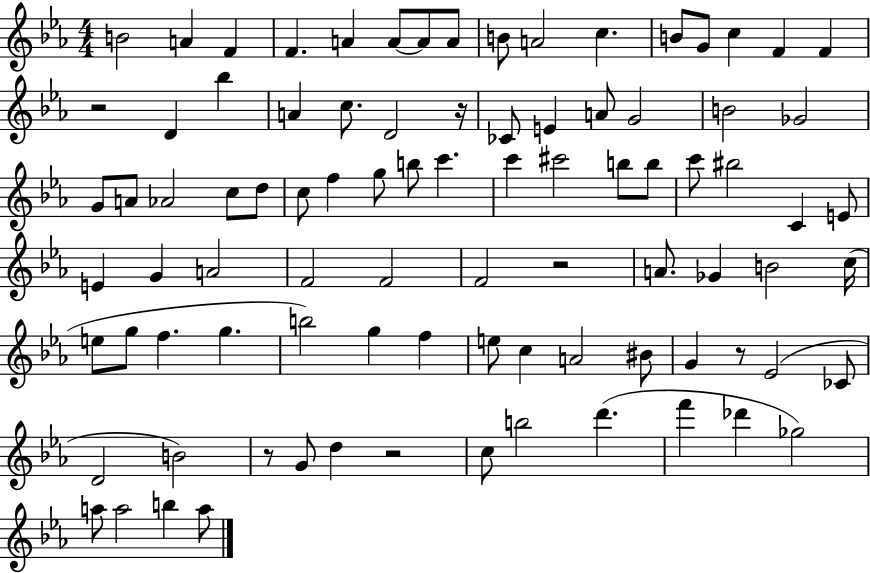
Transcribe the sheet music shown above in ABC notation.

X:1
T:
M:4/4
L:1/8
K:Eb
=B4 =A2 F2 | F3 =A2 =A- =A =A | =B =A4 c3 | =B G c2 F2 F2 |
z4 D2 b2 | =A2 c3/2 D4 z/2 | _C =E2 =A G4 | =B4 _G4 |
G =A _A4 c d | c f2 g =b c'3 | c'2 ^c'4 =b =b | c' ^b4 C2 =E |
=E2 G2 =A4 | F4 F4 | F4 z4 | =A3/2 _G2 =B4 (c/2 |
=e g f3 g3 | =b4) g2 f2 | =e c2 =A4 ^B | G2 z (E4 _C |
D4 =B4) | z G d2 z4 | c =b4 (d'3 | f'2 _d'2 _g4) |
=a =a4 =b2 =a |]